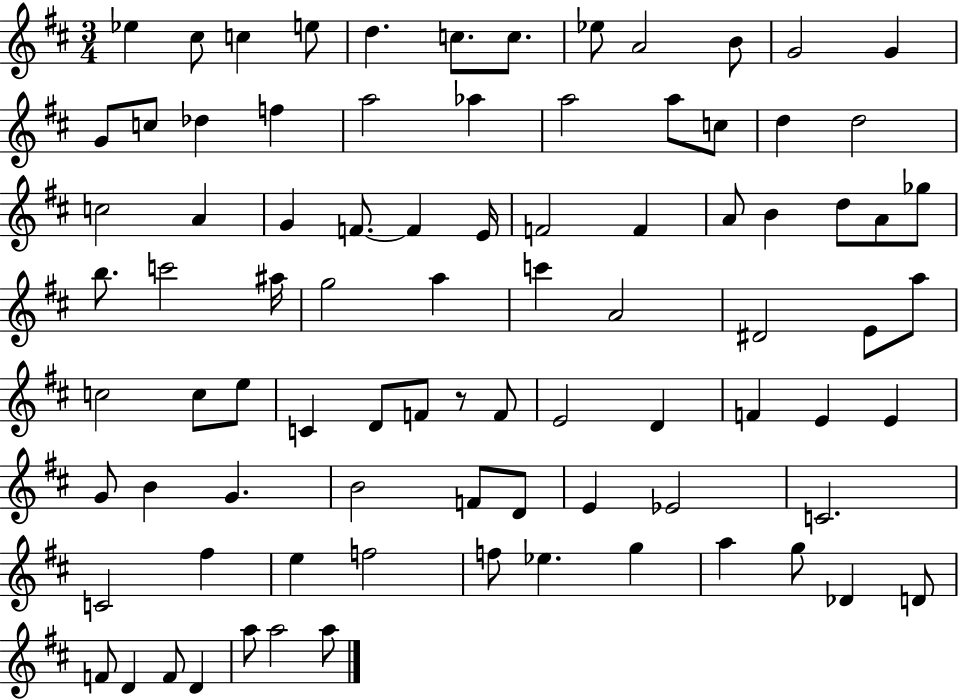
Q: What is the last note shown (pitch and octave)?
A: A5